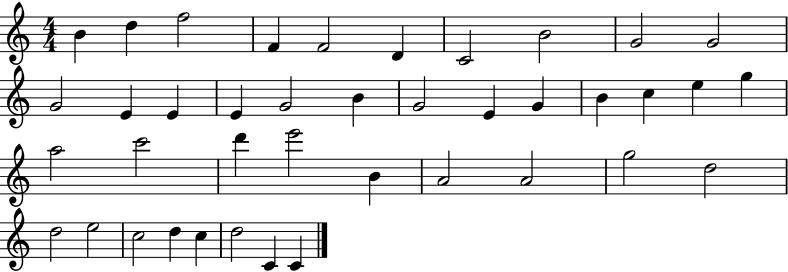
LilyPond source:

{
  \clef treble
  \numericTimeSignature
  \time 4/4
  \key c \major
  b'4 d''4 f''2 | f'4 f'2 d'4 | c'2 b'2 | g'2 g'2 | \break g'2 e'4 e'4 | e'4 g'2 b'4 | g'2 e'4 g'4 | b'4 c''4 e''4 g''4 | \break a''2 c'''2 | d'''4 e'''2 b'4 | a'2 a'2 | g''2 d''2 | \break d''2 e''2 | c''2 d''4 c''4 | d''2 c'4 c'4 | \bar "|."
}